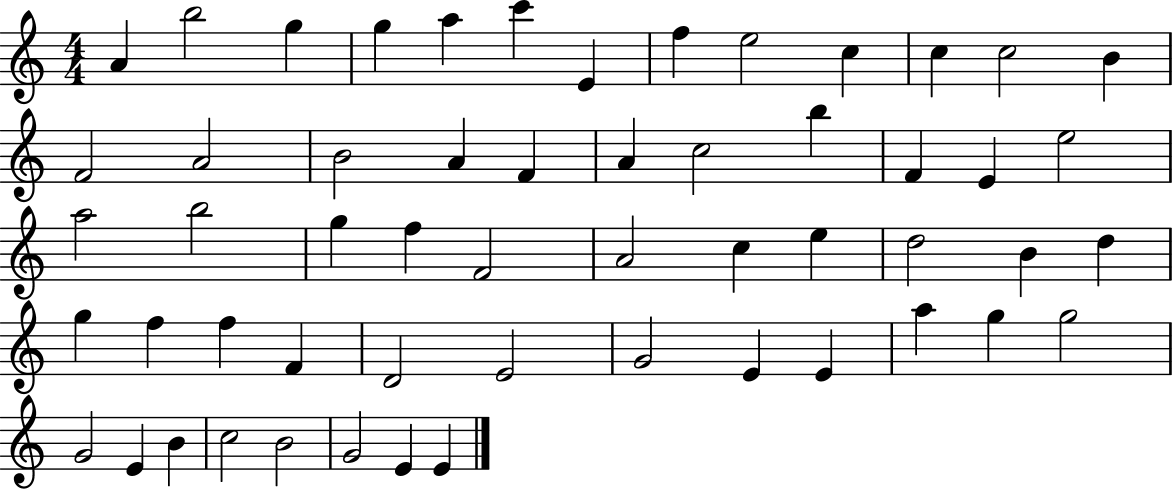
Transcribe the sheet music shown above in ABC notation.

X:1
T:
M:4/4
L:1/8
K:C
A2 b4 g2 | g2 a2 c'2 E2 | f2 e4 c2 | c2 c4 B2 |
F4 A4 | B4 A2 F2 | A2 c4 b2 | F2 E2 e4 |
a4 b4 | g2 f2 F4 | A4 c2 e2 | d4 B2 d2 |
g2 f2 f2 F2 | D4 E4 | G4 E2 E2 | a2 g2 g4 |
G4 E2 B2 | c4 B4 | G4 E2 E2 |]